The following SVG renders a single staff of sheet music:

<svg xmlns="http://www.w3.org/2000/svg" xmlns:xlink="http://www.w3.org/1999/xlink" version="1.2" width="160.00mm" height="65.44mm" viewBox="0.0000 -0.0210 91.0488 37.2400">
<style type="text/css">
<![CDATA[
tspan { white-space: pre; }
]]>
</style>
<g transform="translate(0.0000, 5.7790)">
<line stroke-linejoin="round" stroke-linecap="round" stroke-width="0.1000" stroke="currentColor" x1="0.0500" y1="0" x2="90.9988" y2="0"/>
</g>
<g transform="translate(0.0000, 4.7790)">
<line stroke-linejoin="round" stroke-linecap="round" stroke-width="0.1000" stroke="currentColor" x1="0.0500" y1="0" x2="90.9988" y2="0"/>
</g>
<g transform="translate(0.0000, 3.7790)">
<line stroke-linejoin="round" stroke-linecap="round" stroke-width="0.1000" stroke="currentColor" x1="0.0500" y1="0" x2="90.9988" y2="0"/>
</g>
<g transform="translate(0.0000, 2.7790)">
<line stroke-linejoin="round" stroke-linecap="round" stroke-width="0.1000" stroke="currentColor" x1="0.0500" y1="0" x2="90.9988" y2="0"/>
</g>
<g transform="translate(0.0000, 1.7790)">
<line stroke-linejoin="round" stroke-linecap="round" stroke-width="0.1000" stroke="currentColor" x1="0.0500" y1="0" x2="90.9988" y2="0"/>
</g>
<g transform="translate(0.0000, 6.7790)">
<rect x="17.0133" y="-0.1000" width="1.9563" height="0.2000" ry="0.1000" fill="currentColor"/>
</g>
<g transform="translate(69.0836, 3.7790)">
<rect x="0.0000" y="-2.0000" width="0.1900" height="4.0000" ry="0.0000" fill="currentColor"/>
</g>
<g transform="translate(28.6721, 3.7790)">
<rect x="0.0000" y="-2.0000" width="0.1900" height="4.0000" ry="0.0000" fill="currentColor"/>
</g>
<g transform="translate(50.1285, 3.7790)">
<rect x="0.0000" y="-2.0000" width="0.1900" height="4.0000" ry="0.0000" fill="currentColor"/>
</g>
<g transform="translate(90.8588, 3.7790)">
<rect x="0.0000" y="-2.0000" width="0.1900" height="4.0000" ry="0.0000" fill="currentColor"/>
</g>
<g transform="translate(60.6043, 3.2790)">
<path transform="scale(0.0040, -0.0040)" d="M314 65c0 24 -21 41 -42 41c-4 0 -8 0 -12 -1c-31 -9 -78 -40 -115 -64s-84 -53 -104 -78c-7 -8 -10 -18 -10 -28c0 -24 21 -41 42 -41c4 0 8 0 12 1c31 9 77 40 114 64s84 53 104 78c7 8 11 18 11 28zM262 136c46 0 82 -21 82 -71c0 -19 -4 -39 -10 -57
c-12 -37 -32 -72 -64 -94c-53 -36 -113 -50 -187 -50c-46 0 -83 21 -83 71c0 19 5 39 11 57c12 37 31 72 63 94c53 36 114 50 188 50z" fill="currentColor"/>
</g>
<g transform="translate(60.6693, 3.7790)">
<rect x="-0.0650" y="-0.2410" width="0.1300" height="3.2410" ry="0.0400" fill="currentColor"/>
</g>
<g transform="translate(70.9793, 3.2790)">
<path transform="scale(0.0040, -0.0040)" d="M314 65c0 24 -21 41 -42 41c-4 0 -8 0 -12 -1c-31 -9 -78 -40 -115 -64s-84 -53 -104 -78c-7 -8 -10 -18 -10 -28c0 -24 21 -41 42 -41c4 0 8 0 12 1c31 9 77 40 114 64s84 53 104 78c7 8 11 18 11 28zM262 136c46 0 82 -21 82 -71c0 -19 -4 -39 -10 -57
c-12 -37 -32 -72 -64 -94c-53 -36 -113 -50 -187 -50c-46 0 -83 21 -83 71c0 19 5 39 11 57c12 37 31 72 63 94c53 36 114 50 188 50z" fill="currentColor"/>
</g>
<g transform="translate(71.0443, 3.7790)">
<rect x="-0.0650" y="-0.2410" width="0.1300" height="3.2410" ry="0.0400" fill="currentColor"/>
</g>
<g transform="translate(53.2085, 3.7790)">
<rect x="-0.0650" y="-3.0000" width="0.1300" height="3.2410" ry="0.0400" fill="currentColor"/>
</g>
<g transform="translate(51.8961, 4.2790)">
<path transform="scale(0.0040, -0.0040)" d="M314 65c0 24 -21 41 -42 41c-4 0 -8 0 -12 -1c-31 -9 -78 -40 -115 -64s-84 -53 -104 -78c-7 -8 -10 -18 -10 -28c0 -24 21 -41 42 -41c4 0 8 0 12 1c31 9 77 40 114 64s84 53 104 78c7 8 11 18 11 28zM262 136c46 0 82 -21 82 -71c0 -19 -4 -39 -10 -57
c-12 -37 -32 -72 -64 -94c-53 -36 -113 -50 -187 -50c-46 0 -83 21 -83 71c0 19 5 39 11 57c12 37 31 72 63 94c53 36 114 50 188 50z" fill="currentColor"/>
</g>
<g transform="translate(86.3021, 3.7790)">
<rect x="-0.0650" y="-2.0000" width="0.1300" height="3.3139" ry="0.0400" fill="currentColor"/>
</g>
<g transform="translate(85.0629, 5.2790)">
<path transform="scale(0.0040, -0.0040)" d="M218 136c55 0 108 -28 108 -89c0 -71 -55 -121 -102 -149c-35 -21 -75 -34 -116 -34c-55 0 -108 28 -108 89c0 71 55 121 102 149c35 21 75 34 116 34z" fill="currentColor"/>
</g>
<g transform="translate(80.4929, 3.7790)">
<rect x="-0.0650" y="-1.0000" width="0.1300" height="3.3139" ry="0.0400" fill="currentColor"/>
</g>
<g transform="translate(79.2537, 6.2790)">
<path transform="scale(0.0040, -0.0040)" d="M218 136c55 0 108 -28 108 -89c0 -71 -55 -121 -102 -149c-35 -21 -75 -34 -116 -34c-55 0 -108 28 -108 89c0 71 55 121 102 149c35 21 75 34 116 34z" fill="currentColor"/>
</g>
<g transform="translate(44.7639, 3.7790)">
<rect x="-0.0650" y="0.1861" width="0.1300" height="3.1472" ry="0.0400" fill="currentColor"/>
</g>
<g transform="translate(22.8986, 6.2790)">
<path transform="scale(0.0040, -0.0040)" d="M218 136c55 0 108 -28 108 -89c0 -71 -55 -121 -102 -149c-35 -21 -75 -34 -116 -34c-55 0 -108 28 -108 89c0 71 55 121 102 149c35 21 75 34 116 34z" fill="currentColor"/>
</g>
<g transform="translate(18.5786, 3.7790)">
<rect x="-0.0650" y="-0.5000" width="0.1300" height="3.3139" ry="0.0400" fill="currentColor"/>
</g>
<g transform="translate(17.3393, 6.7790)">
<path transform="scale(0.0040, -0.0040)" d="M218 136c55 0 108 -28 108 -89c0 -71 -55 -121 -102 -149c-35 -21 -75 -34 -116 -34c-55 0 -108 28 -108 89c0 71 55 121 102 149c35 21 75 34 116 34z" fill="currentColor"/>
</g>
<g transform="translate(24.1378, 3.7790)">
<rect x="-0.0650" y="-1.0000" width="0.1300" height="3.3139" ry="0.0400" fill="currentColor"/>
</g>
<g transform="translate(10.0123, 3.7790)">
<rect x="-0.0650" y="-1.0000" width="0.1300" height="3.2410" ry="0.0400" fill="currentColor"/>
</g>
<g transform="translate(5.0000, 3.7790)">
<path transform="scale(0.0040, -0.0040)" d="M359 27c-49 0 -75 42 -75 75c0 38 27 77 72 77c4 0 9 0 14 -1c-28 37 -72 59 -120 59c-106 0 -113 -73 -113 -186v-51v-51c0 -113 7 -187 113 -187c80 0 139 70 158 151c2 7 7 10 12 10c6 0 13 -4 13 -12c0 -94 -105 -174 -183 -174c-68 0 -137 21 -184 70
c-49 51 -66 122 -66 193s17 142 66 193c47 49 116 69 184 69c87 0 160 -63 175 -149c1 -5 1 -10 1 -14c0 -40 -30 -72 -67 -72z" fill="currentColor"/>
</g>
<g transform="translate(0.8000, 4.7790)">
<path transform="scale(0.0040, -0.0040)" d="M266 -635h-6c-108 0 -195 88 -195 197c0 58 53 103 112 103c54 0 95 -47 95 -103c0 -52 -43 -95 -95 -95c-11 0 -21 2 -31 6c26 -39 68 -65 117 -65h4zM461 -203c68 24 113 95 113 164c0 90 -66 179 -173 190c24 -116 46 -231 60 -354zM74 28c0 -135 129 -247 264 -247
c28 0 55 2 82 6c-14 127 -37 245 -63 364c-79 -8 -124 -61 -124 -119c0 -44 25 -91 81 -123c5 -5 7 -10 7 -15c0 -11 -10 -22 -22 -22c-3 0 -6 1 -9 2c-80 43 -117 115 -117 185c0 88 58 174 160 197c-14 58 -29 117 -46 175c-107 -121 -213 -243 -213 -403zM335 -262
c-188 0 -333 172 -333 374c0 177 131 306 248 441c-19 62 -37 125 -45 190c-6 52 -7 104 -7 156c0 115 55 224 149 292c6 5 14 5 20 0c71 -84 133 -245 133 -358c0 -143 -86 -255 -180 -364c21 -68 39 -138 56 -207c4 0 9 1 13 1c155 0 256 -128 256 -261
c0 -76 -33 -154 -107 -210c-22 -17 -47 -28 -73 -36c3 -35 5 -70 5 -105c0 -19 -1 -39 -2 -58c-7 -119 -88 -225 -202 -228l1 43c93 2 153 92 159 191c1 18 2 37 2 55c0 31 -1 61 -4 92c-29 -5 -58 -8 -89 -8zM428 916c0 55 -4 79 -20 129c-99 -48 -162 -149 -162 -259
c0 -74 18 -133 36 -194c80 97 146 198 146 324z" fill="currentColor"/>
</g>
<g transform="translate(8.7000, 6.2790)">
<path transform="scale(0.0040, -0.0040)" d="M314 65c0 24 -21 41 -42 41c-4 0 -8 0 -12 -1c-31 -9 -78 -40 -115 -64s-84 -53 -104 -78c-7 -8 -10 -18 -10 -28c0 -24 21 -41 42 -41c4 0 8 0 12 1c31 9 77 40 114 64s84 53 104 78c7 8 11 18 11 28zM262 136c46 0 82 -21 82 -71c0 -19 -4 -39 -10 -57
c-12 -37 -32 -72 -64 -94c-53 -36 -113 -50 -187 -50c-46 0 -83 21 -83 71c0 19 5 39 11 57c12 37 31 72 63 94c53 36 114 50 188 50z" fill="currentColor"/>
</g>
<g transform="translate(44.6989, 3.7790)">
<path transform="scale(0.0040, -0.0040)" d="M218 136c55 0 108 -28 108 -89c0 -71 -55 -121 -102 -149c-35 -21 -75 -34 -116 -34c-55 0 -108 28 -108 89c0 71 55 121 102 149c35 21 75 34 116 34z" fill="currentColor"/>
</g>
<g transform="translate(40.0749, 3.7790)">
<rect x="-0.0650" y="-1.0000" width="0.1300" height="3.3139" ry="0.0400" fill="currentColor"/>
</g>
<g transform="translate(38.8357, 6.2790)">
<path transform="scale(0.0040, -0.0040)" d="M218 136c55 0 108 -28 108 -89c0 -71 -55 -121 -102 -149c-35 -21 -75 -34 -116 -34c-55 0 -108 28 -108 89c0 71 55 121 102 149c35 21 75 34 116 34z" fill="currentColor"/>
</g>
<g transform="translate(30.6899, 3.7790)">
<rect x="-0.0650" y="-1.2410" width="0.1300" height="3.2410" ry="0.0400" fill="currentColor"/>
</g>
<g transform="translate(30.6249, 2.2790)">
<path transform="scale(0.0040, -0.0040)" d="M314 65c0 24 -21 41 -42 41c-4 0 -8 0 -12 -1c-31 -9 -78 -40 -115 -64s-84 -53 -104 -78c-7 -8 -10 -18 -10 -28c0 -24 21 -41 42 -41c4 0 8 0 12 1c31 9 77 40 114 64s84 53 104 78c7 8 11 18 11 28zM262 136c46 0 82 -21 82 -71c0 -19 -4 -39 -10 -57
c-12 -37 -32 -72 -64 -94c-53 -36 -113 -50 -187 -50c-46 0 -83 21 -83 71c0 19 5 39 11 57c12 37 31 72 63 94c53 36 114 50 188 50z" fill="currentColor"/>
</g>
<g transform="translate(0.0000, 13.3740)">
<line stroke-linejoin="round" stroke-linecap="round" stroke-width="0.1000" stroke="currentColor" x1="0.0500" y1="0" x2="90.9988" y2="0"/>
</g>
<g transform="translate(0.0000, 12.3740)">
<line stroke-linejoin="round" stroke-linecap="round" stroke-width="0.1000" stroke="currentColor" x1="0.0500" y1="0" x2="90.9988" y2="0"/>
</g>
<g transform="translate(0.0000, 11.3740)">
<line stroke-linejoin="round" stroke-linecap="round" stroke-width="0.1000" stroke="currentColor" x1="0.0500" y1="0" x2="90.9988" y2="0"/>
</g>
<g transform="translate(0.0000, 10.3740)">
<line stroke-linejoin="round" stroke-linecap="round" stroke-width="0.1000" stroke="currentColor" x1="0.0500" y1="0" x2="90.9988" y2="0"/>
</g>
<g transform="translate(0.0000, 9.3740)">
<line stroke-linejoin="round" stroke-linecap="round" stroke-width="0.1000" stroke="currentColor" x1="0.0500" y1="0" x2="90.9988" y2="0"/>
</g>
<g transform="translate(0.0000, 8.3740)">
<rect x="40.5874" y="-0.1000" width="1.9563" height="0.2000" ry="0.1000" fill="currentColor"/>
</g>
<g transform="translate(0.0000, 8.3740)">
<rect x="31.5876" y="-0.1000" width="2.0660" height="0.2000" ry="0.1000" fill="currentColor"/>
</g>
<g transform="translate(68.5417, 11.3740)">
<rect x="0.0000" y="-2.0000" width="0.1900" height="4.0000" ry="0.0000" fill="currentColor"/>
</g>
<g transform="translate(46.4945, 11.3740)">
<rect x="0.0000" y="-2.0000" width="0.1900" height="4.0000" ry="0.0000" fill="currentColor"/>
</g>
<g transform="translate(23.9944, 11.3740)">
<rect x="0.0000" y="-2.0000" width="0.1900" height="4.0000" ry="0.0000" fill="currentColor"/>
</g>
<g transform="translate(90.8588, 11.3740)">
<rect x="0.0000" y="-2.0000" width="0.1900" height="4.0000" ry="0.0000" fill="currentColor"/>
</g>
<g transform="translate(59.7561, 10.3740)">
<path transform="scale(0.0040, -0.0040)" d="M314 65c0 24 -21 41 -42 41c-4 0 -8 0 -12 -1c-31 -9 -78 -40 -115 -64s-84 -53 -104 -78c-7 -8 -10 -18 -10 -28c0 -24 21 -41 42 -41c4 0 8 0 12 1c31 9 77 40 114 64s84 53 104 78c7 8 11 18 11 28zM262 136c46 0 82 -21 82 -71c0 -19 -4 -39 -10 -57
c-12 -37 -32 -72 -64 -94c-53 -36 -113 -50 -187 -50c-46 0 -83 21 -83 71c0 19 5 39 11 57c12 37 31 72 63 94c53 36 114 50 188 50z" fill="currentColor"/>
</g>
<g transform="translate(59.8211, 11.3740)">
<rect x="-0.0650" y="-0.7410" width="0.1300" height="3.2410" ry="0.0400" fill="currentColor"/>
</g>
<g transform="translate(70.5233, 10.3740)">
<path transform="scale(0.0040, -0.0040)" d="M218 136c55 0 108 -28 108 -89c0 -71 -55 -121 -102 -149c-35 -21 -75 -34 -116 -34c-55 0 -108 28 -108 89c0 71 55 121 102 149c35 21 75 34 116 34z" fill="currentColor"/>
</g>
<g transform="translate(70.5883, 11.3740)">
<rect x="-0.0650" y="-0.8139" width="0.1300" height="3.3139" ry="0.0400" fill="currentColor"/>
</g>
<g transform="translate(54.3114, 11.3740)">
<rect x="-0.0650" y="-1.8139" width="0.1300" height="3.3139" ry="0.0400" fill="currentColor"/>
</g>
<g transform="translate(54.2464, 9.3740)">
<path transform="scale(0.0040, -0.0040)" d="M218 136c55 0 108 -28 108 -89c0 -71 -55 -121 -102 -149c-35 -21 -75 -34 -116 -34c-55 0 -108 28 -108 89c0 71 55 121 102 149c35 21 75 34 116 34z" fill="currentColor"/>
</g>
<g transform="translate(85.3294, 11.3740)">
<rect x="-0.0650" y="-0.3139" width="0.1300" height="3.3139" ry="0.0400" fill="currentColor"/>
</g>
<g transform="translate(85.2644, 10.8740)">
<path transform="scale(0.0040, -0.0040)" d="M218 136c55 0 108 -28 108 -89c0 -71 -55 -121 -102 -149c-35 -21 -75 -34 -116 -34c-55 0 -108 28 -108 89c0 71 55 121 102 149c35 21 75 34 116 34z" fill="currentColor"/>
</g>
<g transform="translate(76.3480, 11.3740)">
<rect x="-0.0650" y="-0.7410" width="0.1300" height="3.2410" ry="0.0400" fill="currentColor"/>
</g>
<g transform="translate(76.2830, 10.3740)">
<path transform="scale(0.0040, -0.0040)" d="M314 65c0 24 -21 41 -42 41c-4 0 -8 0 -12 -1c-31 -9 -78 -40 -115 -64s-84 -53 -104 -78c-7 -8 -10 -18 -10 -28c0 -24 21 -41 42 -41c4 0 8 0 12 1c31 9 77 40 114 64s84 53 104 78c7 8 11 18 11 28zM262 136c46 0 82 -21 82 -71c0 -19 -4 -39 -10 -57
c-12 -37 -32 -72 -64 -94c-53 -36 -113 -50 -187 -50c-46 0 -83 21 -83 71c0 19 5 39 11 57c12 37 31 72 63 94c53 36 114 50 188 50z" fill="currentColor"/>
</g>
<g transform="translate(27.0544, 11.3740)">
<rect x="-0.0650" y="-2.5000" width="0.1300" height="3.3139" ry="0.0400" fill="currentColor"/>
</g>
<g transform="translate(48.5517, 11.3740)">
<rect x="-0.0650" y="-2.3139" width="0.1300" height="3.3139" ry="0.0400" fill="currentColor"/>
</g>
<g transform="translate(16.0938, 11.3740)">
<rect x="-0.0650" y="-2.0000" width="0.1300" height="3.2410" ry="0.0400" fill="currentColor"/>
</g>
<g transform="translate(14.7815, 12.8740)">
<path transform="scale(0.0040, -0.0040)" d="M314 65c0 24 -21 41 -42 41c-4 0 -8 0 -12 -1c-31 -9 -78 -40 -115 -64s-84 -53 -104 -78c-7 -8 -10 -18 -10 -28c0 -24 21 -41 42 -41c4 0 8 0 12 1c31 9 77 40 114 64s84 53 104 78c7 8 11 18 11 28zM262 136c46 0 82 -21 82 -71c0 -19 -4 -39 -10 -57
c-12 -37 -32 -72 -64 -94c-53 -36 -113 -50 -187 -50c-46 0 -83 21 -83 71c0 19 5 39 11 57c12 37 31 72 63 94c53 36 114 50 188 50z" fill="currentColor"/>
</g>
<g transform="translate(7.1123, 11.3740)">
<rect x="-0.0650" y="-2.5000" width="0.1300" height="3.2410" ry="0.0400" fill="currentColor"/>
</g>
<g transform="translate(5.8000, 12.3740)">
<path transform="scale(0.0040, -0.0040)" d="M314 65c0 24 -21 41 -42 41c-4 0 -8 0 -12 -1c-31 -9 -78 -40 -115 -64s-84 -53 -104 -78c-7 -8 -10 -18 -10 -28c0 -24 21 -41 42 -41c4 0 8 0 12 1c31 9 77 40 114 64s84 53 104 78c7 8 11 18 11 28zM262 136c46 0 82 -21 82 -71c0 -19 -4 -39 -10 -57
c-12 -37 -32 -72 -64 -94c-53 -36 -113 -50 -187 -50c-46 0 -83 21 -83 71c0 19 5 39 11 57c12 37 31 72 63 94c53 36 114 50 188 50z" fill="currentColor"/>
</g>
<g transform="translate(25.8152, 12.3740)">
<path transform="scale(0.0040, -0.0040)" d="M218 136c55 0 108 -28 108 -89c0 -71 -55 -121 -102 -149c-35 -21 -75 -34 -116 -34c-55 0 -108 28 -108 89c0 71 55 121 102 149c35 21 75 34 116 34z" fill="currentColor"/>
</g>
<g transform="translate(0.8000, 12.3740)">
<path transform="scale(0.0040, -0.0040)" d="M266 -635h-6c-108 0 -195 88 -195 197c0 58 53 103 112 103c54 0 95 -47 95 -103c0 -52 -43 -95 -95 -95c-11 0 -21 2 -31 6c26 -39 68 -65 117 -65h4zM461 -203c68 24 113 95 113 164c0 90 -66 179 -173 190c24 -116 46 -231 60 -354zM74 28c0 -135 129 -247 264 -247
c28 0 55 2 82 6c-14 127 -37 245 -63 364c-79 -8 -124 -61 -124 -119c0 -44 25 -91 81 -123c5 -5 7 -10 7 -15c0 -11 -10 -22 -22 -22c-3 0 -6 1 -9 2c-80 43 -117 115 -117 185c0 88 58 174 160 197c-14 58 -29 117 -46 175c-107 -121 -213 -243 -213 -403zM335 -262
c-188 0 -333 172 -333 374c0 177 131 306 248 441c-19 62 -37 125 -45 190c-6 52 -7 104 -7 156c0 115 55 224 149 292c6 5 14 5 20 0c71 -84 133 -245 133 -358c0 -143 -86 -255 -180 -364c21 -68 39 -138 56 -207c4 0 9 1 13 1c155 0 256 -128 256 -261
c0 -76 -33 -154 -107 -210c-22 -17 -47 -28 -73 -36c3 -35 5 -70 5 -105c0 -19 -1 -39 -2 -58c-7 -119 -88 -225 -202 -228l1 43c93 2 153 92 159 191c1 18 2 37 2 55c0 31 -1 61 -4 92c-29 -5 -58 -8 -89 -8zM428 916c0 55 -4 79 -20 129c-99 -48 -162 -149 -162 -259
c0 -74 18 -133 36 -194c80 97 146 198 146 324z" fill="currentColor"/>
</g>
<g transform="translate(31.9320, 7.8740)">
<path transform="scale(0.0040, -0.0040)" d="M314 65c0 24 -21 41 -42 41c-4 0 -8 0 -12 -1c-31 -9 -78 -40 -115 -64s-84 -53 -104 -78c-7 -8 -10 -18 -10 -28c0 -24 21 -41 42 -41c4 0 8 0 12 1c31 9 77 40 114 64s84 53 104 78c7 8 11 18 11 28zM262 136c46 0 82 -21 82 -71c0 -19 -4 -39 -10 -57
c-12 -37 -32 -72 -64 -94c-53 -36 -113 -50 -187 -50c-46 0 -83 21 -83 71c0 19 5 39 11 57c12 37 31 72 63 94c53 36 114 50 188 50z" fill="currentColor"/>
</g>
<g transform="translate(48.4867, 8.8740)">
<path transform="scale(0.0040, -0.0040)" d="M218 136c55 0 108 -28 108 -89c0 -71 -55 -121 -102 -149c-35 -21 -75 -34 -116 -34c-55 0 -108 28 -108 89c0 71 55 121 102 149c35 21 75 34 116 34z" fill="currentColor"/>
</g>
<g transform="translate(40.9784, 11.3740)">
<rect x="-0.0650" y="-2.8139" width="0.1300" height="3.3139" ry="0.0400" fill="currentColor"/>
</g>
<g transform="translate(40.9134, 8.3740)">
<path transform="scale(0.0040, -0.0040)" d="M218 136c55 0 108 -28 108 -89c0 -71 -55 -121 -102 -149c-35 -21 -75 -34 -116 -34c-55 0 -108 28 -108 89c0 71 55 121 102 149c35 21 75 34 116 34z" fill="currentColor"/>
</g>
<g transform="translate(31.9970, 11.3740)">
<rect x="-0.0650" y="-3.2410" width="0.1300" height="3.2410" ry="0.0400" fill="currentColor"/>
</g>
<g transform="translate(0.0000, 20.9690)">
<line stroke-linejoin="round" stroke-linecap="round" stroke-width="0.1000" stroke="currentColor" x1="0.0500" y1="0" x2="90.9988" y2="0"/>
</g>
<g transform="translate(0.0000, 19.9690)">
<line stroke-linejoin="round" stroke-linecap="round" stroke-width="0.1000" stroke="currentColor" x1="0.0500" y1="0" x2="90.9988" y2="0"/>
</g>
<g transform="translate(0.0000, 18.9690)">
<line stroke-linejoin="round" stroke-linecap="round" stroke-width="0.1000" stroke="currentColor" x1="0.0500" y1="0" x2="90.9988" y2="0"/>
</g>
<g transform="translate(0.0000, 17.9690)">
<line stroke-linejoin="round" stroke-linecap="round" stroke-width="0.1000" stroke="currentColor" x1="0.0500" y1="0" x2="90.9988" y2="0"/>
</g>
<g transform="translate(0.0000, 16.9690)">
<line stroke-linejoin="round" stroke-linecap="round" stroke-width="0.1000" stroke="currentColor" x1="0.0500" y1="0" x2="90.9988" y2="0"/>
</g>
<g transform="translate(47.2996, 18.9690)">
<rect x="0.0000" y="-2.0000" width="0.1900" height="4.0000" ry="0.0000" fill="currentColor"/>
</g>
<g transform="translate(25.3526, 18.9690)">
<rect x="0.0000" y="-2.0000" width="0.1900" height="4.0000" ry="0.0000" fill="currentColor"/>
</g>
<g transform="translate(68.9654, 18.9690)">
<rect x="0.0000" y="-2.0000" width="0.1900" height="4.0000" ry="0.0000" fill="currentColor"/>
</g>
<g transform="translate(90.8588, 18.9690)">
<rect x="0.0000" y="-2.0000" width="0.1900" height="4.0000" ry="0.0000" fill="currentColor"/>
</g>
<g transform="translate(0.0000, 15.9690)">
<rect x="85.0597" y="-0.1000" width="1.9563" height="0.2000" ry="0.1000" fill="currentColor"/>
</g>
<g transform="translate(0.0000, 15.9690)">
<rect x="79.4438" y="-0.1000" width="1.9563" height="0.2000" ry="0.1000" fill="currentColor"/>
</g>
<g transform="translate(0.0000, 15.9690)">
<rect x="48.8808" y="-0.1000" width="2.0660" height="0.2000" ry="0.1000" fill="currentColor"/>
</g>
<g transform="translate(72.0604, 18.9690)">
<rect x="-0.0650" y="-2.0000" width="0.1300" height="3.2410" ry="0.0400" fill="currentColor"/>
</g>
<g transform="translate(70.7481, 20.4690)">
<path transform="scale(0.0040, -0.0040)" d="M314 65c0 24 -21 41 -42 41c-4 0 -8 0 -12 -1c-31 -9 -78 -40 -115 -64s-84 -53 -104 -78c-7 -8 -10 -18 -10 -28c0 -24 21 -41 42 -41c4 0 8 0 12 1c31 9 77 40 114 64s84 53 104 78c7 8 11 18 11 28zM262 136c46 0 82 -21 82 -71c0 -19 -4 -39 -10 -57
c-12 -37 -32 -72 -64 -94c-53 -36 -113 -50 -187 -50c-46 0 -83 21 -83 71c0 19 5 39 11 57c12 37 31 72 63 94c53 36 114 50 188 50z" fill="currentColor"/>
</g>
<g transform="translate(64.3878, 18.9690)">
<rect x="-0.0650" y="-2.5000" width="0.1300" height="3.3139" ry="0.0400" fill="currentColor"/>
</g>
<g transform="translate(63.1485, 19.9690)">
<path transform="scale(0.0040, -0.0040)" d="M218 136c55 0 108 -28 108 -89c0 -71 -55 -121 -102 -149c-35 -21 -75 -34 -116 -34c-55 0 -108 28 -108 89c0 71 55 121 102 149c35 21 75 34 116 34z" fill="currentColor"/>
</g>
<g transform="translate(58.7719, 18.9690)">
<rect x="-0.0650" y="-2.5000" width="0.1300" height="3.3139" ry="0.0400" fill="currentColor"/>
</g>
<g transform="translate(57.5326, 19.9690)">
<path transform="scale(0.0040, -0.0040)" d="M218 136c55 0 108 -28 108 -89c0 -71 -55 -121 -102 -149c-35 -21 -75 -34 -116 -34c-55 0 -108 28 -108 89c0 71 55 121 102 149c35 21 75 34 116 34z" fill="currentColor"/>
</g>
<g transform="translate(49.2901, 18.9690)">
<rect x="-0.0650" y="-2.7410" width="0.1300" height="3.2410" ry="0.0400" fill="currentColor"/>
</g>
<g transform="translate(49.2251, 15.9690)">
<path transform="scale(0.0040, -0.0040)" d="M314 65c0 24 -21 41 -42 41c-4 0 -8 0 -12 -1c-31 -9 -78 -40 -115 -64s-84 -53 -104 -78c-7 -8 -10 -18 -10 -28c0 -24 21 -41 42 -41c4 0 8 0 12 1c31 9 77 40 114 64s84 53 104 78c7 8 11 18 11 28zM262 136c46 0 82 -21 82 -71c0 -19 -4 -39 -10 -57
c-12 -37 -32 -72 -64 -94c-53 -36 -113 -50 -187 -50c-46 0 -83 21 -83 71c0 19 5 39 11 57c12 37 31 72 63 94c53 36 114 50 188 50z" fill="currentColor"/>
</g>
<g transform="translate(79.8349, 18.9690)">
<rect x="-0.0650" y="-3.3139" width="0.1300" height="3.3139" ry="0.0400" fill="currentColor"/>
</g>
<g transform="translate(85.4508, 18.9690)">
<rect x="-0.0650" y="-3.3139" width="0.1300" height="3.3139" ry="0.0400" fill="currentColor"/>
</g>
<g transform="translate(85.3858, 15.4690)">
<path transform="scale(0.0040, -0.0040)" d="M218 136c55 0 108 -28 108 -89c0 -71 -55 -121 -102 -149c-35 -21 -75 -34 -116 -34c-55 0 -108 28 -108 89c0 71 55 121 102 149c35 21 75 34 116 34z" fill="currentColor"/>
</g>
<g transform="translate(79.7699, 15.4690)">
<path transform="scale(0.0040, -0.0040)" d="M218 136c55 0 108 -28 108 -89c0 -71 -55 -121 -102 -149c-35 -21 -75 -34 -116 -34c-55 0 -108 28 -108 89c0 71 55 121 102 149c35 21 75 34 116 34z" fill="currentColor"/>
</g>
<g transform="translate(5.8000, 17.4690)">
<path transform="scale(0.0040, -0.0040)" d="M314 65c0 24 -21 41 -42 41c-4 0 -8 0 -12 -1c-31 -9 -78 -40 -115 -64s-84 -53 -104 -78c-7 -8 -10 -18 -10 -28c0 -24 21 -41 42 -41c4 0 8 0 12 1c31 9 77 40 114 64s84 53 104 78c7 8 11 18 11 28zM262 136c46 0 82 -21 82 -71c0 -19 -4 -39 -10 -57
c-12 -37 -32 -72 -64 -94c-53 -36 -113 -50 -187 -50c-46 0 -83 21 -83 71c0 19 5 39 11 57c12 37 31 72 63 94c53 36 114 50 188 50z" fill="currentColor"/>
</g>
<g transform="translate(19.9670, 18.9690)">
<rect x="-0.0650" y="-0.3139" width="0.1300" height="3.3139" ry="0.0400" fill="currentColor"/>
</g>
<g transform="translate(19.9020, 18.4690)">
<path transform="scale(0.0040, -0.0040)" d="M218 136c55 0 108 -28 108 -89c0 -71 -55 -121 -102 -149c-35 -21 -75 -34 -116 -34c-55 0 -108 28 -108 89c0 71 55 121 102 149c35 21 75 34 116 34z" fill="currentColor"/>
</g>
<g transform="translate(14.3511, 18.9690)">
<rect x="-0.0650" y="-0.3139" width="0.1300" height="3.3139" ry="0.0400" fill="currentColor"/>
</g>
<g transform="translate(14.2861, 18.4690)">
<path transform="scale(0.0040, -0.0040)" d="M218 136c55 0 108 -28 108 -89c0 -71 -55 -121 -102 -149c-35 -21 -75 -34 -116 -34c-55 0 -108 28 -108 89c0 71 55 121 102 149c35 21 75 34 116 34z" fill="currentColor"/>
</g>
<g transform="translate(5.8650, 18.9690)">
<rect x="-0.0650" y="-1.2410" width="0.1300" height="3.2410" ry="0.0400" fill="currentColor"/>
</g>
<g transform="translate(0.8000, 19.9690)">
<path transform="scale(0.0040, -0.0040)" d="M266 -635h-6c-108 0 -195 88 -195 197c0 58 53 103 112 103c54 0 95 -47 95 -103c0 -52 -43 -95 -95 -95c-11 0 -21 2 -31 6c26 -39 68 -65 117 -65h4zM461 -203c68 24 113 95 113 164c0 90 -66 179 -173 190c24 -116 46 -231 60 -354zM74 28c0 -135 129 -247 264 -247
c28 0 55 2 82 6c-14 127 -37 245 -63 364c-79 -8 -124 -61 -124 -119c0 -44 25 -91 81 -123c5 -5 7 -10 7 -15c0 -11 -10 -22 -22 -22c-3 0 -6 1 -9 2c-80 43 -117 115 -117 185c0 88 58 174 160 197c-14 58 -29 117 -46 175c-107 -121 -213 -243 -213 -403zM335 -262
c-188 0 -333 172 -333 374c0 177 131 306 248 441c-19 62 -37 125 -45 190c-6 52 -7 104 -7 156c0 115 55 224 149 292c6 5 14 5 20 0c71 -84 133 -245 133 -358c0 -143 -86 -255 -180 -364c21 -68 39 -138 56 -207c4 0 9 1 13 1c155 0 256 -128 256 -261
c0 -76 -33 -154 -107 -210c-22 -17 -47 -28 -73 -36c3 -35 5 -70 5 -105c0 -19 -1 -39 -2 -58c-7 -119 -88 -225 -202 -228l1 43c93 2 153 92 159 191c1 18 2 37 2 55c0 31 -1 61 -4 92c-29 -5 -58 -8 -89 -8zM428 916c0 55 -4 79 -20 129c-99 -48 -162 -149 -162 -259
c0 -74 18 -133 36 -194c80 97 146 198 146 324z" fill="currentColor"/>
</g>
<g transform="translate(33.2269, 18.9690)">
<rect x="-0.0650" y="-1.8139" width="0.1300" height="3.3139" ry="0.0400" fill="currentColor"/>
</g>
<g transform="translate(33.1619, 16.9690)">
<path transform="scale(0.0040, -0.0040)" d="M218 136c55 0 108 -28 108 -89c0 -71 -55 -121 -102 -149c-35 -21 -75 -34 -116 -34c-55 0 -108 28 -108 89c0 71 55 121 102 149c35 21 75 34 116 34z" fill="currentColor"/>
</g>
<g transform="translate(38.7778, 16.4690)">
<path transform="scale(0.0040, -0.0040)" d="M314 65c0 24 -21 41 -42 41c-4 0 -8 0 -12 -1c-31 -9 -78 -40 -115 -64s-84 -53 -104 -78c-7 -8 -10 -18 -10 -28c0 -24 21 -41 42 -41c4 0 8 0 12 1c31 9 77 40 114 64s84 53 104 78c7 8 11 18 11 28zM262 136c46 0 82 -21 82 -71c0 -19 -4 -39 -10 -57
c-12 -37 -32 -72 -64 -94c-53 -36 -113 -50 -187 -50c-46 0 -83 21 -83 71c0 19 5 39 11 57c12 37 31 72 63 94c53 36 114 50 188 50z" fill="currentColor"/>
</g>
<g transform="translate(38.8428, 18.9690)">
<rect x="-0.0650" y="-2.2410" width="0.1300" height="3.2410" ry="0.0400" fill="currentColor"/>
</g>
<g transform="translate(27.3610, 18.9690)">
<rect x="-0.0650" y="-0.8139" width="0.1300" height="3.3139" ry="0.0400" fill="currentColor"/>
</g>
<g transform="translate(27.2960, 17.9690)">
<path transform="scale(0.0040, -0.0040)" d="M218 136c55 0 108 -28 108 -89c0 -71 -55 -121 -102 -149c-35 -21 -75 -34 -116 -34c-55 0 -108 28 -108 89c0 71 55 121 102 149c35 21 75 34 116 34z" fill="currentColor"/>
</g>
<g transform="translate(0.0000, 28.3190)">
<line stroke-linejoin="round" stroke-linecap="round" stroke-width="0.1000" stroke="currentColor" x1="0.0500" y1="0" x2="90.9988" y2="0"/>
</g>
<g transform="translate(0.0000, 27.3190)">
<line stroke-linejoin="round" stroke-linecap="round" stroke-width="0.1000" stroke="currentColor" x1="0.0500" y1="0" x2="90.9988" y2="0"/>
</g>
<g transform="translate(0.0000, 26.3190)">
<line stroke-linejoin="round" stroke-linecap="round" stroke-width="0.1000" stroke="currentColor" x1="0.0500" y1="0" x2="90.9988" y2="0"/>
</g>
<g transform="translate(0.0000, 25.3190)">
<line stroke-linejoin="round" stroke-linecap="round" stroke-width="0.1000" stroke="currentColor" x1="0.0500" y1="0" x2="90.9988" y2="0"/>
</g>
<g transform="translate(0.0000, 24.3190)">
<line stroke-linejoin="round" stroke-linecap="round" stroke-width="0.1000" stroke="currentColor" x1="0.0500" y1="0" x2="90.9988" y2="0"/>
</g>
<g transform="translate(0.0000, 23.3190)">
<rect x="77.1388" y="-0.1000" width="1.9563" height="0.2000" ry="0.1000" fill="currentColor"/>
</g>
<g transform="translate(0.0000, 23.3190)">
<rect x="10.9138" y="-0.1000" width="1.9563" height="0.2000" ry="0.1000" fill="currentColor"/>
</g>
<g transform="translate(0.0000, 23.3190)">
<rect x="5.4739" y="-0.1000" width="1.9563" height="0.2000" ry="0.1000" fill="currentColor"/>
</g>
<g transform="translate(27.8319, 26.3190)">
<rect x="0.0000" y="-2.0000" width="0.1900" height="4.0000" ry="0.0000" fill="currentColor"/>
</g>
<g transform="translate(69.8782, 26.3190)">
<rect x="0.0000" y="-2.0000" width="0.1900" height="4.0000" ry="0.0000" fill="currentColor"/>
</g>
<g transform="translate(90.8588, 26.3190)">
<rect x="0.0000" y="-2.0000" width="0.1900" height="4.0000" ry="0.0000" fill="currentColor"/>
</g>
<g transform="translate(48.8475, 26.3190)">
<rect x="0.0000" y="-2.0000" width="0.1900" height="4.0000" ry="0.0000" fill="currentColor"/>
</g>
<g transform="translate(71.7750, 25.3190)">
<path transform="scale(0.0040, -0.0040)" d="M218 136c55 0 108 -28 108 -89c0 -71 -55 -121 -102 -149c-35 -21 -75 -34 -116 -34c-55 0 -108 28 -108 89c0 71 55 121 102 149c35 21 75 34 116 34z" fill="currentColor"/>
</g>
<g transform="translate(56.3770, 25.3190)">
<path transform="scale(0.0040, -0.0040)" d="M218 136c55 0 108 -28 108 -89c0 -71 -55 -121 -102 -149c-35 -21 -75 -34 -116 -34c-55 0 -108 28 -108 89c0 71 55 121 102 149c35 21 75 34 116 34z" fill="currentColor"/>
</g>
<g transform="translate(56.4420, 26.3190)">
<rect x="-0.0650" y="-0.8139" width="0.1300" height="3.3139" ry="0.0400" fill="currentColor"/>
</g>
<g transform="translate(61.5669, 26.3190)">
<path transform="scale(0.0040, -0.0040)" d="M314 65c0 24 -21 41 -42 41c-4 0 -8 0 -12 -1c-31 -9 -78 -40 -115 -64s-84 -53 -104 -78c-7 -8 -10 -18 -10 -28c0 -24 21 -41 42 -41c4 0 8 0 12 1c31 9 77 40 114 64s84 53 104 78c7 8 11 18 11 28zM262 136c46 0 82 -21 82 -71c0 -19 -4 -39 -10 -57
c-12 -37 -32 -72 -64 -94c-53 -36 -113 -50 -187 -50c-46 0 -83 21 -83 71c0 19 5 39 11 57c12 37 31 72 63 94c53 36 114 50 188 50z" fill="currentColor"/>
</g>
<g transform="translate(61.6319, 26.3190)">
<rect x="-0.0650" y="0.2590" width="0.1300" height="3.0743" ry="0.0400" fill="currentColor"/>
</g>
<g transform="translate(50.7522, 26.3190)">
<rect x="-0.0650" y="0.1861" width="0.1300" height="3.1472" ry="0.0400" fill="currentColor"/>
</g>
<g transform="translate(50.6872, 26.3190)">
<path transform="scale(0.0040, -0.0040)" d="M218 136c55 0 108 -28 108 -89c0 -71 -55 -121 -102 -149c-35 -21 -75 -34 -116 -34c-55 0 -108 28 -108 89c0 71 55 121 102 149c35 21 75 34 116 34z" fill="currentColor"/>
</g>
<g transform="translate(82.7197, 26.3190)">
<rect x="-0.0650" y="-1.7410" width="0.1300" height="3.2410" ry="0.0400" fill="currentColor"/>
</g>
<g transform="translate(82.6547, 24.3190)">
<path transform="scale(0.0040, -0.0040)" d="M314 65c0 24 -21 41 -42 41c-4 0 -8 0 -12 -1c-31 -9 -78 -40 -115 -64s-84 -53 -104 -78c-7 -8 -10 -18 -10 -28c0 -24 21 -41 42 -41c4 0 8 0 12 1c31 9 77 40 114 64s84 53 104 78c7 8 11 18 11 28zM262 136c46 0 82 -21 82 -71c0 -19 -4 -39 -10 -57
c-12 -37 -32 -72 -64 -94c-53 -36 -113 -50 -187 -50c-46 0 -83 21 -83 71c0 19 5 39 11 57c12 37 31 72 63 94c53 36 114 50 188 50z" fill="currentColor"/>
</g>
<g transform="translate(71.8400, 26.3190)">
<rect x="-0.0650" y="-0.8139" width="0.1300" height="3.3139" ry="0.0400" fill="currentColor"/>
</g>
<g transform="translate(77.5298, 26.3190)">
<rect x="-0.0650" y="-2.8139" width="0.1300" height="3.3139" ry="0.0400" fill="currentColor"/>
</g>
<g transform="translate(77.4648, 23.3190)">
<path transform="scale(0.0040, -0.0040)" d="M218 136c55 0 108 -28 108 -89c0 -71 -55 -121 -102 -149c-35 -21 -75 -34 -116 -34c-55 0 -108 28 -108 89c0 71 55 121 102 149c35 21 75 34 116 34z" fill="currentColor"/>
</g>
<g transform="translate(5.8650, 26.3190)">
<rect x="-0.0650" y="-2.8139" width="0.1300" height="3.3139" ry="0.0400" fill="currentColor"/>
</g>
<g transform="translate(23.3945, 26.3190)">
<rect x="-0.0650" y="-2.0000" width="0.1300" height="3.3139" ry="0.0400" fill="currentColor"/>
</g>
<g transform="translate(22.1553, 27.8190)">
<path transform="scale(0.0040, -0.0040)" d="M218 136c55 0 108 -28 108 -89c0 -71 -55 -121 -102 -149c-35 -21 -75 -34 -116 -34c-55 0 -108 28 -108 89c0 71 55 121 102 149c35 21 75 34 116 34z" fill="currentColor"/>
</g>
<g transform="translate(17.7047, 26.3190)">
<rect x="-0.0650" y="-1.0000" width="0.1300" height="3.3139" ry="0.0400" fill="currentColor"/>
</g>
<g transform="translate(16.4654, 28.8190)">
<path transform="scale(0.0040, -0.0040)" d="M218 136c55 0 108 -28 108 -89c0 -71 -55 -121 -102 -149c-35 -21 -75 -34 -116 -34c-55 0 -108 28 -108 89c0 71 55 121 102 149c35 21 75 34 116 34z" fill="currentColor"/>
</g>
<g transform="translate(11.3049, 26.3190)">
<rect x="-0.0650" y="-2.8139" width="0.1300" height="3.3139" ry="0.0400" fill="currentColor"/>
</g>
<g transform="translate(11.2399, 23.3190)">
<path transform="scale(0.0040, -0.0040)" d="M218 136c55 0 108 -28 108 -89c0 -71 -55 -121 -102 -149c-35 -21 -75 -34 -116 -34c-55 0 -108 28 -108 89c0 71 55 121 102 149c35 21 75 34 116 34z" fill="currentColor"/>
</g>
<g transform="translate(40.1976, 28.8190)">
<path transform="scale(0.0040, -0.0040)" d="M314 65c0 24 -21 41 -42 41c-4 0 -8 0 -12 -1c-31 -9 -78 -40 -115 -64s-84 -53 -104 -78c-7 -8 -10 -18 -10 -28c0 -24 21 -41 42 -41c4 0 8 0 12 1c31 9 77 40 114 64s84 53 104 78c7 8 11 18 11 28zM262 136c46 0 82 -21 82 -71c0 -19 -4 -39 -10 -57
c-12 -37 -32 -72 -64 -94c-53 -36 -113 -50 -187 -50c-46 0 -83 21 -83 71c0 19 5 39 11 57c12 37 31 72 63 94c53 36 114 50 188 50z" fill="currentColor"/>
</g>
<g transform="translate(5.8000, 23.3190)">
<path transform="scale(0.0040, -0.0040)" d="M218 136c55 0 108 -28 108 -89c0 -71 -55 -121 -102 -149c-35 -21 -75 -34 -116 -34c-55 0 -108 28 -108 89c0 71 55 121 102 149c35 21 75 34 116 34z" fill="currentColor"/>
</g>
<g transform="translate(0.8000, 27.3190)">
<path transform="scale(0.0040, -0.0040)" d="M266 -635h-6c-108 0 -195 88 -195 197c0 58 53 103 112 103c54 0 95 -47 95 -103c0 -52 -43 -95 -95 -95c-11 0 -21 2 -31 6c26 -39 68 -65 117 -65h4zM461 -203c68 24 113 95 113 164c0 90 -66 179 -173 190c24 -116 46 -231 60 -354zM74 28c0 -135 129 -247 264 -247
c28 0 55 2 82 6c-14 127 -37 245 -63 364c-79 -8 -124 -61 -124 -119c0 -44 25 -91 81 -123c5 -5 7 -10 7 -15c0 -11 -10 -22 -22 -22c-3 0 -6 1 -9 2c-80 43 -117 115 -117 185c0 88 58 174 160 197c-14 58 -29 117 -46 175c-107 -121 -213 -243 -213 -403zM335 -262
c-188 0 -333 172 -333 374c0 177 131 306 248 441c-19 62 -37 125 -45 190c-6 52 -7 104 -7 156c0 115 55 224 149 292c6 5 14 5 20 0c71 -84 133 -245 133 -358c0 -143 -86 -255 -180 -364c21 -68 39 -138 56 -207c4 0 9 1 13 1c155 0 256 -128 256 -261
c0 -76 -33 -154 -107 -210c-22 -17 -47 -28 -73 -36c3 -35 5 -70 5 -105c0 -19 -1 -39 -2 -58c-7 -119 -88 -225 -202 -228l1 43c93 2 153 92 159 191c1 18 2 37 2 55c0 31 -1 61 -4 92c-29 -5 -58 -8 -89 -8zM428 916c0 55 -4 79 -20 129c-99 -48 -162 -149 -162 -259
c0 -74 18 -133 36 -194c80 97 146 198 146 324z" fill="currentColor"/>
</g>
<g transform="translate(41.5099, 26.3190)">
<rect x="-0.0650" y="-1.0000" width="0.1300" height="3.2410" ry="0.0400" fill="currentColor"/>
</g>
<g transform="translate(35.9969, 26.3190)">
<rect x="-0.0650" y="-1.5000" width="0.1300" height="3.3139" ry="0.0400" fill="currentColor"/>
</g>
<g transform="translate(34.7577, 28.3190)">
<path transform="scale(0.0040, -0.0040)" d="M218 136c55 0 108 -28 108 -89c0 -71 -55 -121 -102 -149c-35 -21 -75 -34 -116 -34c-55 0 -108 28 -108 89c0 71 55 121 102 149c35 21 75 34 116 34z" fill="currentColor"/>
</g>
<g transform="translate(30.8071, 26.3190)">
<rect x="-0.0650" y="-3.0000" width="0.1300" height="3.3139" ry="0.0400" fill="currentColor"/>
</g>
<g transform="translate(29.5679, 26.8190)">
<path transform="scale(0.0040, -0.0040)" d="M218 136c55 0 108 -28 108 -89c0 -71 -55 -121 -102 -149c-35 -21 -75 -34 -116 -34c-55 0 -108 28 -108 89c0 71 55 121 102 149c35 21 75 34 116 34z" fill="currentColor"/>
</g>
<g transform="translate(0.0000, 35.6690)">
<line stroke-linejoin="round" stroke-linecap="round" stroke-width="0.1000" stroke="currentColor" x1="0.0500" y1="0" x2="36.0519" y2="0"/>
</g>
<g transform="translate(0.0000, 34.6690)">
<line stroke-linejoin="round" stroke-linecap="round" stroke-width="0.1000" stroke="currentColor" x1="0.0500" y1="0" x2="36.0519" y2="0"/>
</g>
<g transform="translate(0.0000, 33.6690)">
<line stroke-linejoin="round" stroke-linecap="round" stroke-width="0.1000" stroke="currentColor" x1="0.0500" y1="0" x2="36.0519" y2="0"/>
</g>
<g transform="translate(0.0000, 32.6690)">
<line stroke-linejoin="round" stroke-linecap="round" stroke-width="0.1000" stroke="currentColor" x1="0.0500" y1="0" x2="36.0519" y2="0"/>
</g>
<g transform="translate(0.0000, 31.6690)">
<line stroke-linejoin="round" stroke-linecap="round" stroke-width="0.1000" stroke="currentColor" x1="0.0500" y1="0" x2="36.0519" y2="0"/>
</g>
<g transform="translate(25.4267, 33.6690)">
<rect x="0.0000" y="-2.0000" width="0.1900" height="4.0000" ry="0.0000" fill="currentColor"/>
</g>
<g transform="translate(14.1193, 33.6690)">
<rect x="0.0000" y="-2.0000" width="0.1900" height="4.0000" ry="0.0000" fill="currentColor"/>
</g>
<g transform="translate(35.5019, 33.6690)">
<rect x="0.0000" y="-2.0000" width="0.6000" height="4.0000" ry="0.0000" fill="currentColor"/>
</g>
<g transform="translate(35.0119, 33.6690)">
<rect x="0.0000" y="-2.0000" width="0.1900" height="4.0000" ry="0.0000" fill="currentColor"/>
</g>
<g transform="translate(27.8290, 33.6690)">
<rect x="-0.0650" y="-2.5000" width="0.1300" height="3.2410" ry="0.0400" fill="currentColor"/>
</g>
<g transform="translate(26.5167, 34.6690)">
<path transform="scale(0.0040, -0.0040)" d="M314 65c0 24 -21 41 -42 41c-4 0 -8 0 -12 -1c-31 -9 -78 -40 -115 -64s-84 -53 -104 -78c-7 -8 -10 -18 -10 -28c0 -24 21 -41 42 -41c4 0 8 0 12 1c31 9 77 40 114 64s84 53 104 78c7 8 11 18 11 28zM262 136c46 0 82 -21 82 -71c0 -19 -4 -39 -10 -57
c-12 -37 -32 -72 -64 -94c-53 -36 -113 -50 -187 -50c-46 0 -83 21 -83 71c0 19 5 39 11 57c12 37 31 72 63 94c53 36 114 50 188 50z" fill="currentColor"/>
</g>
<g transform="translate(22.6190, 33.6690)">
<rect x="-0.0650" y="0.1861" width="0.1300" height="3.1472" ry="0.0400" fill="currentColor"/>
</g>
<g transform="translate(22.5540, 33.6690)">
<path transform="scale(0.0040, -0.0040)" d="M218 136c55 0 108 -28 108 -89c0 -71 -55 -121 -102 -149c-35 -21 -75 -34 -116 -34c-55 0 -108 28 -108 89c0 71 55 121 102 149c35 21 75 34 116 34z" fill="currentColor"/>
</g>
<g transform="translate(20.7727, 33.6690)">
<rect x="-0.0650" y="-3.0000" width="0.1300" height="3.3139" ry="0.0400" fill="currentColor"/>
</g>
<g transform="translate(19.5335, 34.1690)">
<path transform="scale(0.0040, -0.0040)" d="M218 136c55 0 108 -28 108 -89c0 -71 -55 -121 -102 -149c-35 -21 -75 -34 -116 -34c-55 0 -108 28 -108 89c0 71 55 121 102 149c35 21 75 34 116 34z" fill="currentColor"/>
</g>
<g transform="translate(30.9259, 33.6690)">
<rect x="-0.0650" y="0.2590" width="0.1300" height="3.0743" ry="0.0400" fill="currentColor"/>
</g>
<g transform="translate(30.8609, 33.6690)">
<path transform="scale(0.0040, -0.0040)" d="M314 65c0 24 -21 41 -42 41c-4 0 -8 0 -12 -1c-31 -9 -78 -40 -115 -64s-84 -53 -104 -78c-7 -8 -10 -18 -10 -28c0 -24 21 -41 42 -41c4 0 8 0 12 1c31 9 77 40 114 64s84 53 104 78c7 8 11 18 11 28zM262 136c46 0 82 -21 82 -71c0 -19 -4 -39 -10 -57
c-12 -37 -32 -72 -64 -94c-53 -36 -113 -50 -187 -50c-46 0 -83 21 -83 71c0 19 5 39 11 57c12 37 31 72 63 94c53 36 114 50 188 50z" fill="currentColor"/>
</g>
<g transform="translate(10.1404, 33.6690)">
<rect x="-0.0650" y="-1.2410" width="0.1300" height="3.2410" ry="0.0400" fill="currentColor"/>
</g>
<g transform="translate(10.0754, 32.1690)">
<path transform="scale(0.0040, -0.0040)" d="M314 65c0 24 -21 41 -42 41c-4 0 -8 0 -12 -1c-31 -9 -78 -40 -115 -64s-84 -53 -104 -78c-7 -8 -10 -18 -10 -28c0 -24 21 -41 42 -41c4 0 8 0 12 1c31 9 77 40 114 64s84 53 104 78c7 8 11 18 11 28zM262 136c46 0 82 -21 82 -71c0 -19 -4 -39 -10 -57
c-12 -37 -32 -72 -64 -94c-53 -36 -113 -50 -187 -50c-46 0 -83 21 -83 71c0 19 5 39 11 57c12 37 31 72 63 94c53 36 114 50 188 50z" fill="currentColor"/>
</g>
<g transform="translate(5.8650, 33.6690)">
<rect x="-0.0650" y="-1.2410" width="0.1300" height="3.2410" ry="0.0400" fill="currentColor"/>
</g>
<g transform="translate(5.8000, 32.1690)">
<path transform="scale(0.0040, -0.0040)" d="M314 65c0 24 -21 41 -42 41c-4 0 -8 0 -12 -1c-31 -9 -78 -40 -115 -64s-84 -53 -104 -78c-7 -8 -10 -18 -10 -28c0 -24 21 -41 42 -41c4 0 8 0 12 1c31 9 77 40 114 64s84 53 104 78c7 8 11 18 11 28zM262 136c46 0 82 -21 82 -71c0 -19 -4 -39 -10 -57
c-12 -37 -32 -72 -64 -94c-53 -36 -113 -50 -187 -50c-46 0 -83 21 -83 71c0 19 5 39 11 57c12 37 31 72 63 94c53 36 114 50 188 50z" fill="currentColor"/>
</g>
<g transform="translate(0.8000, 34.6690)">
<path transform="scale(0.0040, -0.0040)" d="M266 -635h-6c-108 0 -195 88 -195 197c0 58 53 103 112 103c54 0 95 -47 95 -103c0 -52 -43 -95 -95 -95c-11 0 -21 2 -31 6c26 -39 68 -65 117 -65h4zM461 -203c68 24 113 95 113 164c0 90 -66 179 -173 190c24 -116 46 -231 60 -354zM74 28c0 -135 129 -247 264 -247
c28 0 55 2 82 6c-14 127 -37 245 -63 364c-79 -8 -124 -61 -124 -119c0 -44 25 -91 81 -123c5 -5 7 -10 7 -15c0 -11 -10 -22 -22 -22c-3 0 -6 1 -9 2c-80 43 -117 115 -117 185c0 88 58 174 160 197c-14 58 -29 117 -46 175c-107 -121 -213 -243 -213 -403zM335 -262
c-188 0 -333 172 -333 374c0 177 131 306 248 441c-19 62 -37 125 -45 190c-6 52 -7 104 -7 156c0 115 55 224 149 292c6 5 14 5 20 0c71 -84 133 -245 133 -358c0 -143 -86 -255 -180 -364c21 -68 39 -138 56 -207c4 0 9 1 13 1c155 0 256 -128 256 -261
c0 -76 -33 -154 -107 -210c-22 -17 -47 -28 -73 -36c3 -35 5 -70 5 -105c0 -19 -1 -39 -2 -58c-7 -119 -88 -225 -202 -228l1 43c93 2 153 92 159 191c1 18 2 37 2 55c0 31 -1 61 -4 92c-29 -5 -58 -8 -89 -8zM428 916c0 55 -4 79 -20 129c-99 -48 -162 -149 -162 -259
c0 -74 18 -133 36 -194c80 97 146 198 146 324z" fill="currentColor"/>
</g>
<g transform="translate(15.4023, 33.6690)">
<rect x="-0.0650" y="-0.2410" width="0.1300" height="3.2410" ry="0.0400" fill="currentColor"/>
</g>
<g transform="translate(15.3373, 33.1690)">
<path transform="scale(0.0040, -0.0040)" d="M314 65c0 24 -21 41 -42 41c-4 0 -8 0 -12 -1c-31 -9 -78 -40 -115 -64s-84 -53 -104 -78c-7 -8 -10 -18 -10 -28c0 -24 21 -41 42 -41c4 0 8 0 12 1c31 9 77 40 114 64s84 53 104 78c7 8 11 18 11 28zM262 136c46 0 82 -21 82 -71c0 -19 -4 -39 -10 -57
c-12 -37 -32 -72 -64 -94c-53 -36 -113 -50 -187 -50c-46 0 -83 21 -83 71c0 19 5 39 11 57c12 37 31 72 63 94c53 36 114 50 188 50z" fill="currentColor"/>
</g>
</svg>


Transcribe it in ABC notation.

X:1
T:
M:C
L:1/8
K:C
D4 C2 D2 | e4 D2 B2 | A4 c4 | c4 D2 F2 |
G4 F4 | G2 b4 a2 | g2 f2 d4 | d2 d4 c2 |
e4 c2 c2 | d2 f2 g4 | a4 G2 G2 | F4 b2 b2 |
a2 a2 D2 F2 | A2 E2 D4 | B2 d2 B4 | d2 a2 f4 |
e4 e4 | c4 A2 B2 | G4 B4 |]